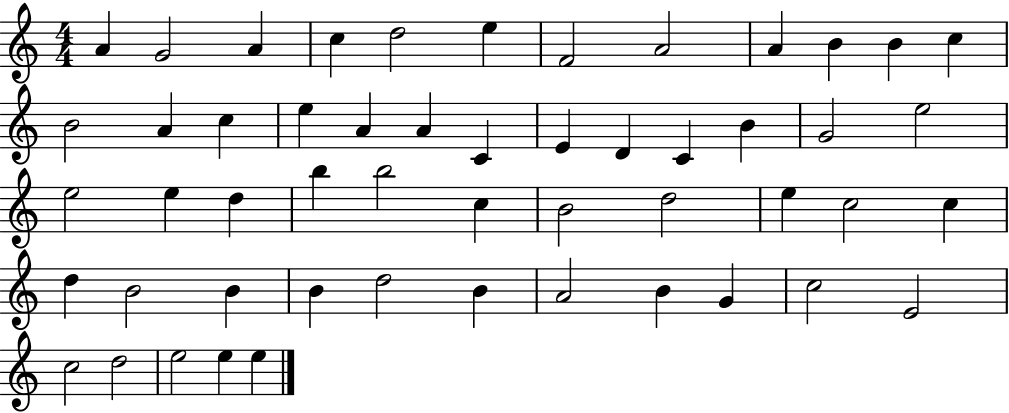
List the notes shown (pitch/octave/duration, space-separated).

A4/q G4/h A4/q C5/q D5/h E5/q F4/h A4/h A4/q B4/q B4/q C5/q B4/h A4/q C5/q E5/q A4/q A4/q C4/q E4/q D4/q C4/q B4/q G4/h E5/h E5/h E5/q D5/q B5/q B5/h C5/q B4/h D5/h E5/q C5/h C5/q D5/q B4/h B4/q B4/q D5/h B4/q A4/h B4/q G4/q C5/h E4/h C5/h D5/h E5/h E5/q E5/q